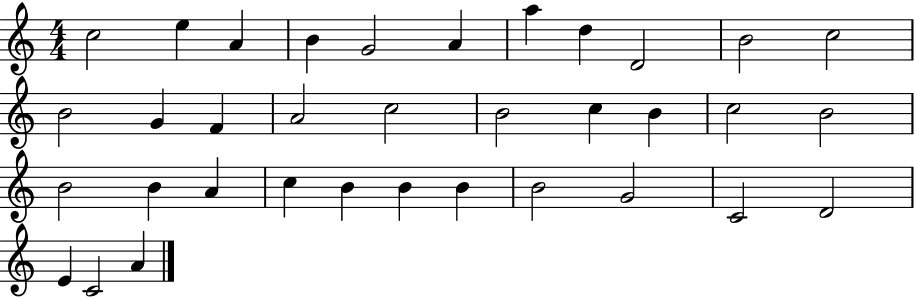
{
  \clef treble
  \numericTimeSignature
  \time 4/4
  \key c \major
  c''2 e''4 a'4 | b'4 g'2 a'4 | a''4 d''4 d'2 | b'2 c''2 | \break b'2 g'4 f'4 | a'2 c''2 | b'2 c''4 b'4 | c''2 b'2 | \break b'2 b'4 a'4 | c''4 b'4 b'4 b'4 | b'2 g'2 | c'2 d'2 | \break e'4 c'2 a'4 | \bar "|."
}